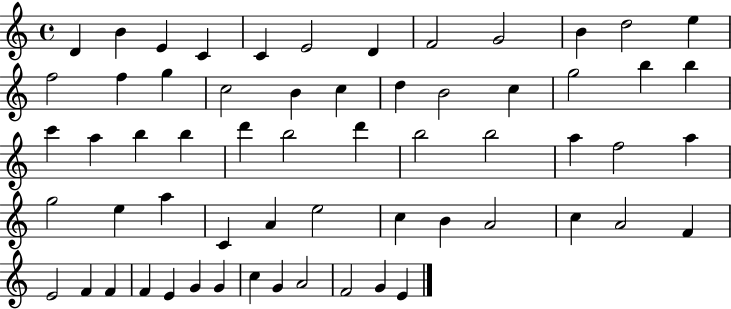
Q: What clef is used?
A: treble